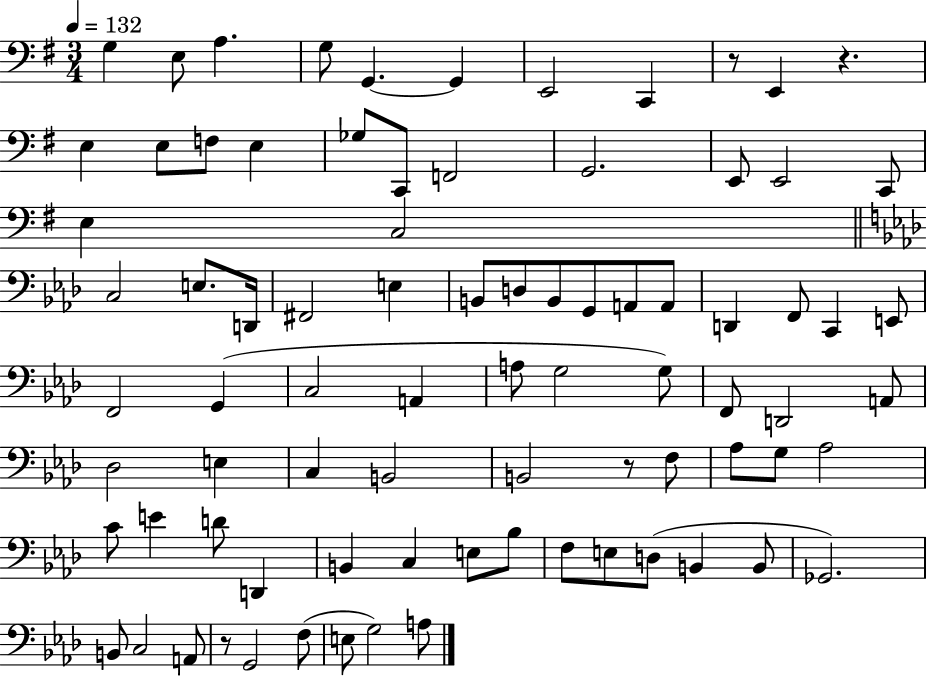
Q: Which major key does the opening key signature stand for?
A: G major